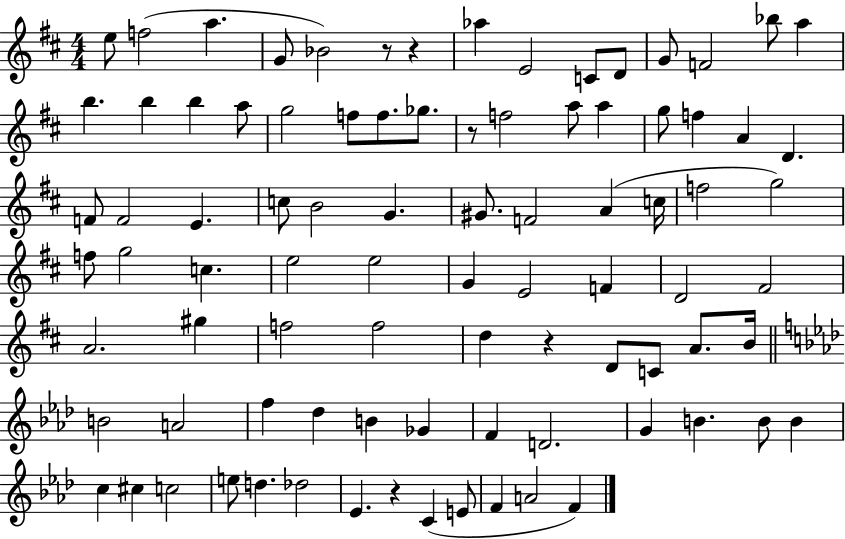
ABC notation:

X:1
T:
M:4/4
L:1/8
K:D
e (=f4 a3 | G _B4) z z2 | _a2 E4 =C D | G =F4 _b a2 |
b3 b2 b2 a | g4 =f =f3/2 _g3/2 | z =f4 a a2 | g =f2 A2 D3 |
=F =F4 E3 | =c B4 G3 | ^G3/2 =F4 (A2 =c/2 | =f4 g4) |
=f g4 =c3 | e4 e4 | G2 E4 =F2 | D4 F4 |
A6 ^g2 | =f4 =f4 | d2 z2 D =C A3/2 B/2 ||
K:Ab
=B4 =A4 | f2 d2 =B2 _G2 | F2 =D6 | G2 =B3 =B =B2 |
c2 ^c2 =c4 | =e =d3 _d4 | E3 z2 (C2 =E | F2 =A4 F2) |]